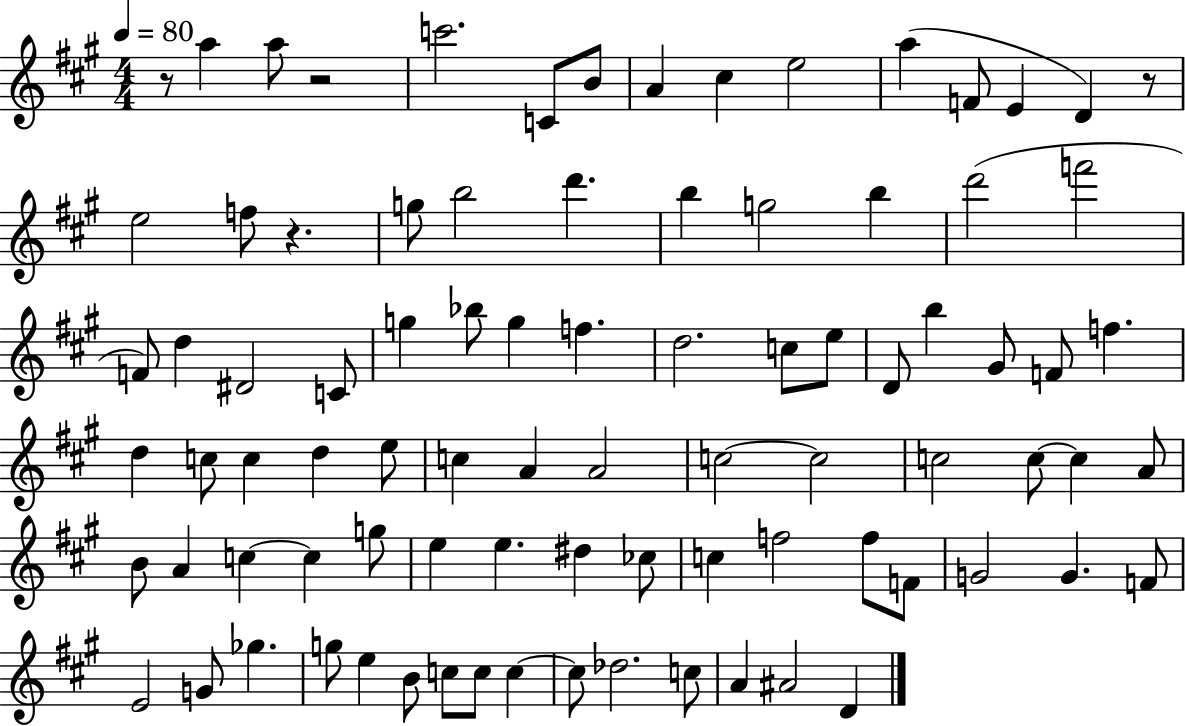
X:1
T:
M:4/4
L:1/8
Q:1/4=80
K:A
z a2 a z4 | =c'6 =C B | A2 c2 e4 | (a2 =F E2 D2) z |
e4 =f z3 | =g b4 d'3 | b2 =g4 b2 | (d'4 =f'4 |
=F) d2 ^D4 =C | =g2 _b =g2 =f3 | d6 =c e | D b2 G =F =f3 |
d2 =c =c2 d2 e | =c2 A2 A4 | =c4- =c4 | =c4 =c- =c2 A |
B A2 =c2- =c2 =g | e2 e3 ^d2 _c | =c2 =f4 =f =F | =G4 =G3 =F |
E4 =G _g3 | =g e2 B =c =c =c2- | =c _d6 =c | A2 ^A4 D2 |]